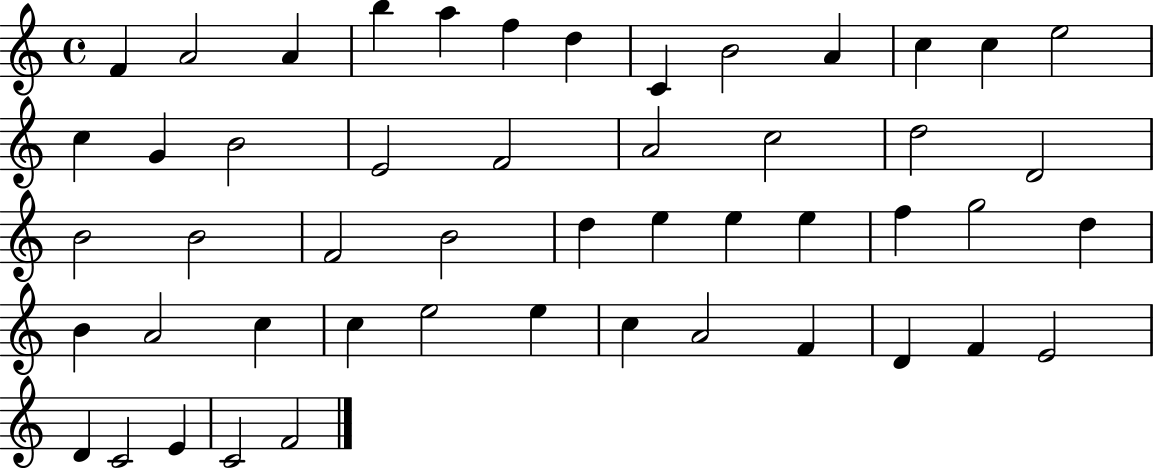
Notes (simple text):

F4/q A4/h A4/q B5/q A5/q F5/q D5/q C4/q B4/h A4/q C5/q C5/q E5/h C5/q G4/q B4/h E4/h F4/h A4/h C5/h D5/h D4/h B4/h B4/h F4/h B4/h D5/q E5/q E5/q E5/q F5/q G5/h D5/q B4/q A4/h C5/q C5/q E5/h E5/q C5/q A4/h F4/q D4/q F4/q E4/h D4/q C4/h E4/q C4/h F4/h